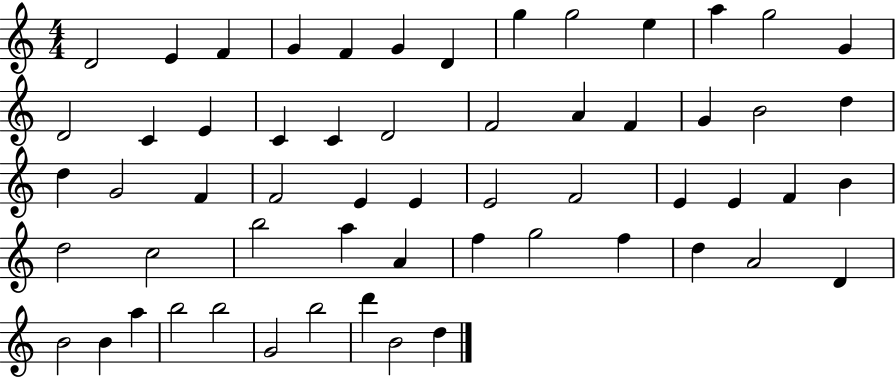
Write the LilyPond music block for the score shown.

{
  \clef treble
  \numericTimeSignature
  \time 4/4
  \key c \major
  d'2 e'4 f'4 | g'4 f'4 g'4 d'4 | g''4 g''2 e''4 | a''4 g''2 g'4 | \break d'2 c'4 e'4 | c'4 c'4 d'2 | f'2 a'4 f'4 | g'4 b'2 d''4 | \break d''4 g'2 f'4 | f'2 e'4 e'4 | e'2 f'2 | e'4 e'4 f'4 b'4 | \break d''2 c''2 | b''2 a''4 a'4 | f''4 g''2 f''4 | d''4 a'2 d'4 | \break b'2 b'4 a''4 | b''2 b''2 | g'2 b''2 | d'''4 b'2 d''4 | \break \bar "|."
}